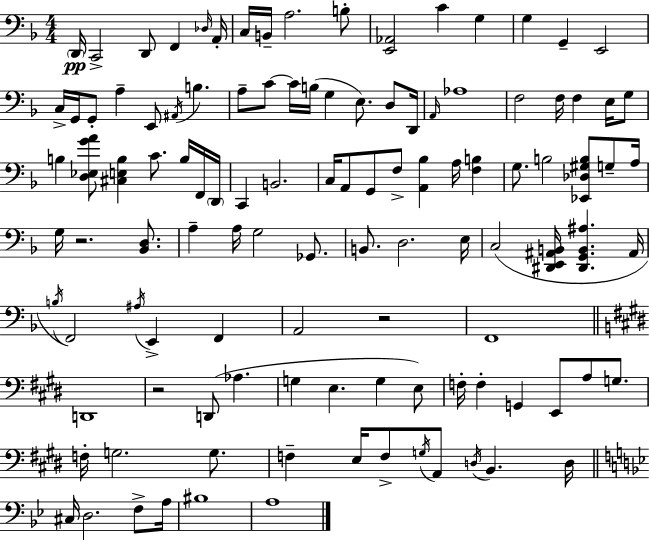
{
  \clef bass
  \numericTimeSignature
  \time 4/4
  \key d \minor
  \parenthesize d,16\pp c,2-> d,8 f,4 \grace { des16 } a,16-. | c16 b,16-- a2. b8-. | <e, aes,>2 c'4 g4 | g4 g,4-- e,2 | \break c16-> g,16 g,8-. a4-- e,8 \acciaccatura { ais,16 } b4. | a8-- c'8~ c'16 b16( g4 e8.) d8 d,16 | \grace { a,16 } aes1 | f2 f16 f4 e16 g8 | \break b4 <d ees g' a'>8 <cis e b>4 c'8. b16 f,16 \parenthesize d,16 | c,4 b,2. | c16 a,8 g,8 f8-> <a, bes>4 a16 <f b>4 | g8. b2 <ees, des gis b>8 g8-- a16 | \break g16 r2. <bes, d>8. | a4-- a16 g2 ges,8. | b,8. d2. e16 | c2( <dis, e, ais, b,>16 <dis, g, b, ais>4. ais,16 | \break \acciaccatura { b16 } f,2) \acciaccatura { ais16 } e,4-> f,4 | a,2 r2 | f,1 | \bar "||" \break \key e \major d,1 | r2 d,8( aes4. | g4 e4. g4 e8) | f16-. f4-. g,4 e,8 a8 g8. | \break f16-. g2. g8. | f4-- e16 f8-> \acciaccatura { g16 } a,8 \acciaccatura { d16 } b,4. d16 | \bar "||" \break \key bes \major cis16 d2. f8-> a16 | bis1 | a1 | \bar "|."
}